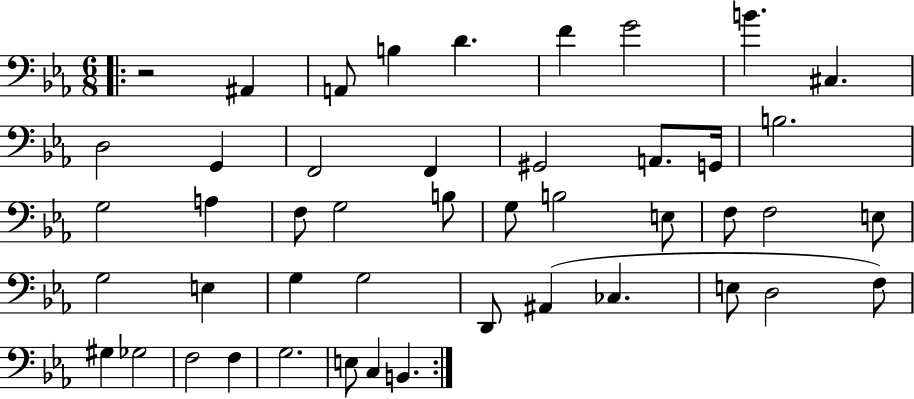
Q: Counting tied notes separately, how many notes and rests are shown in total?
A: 46